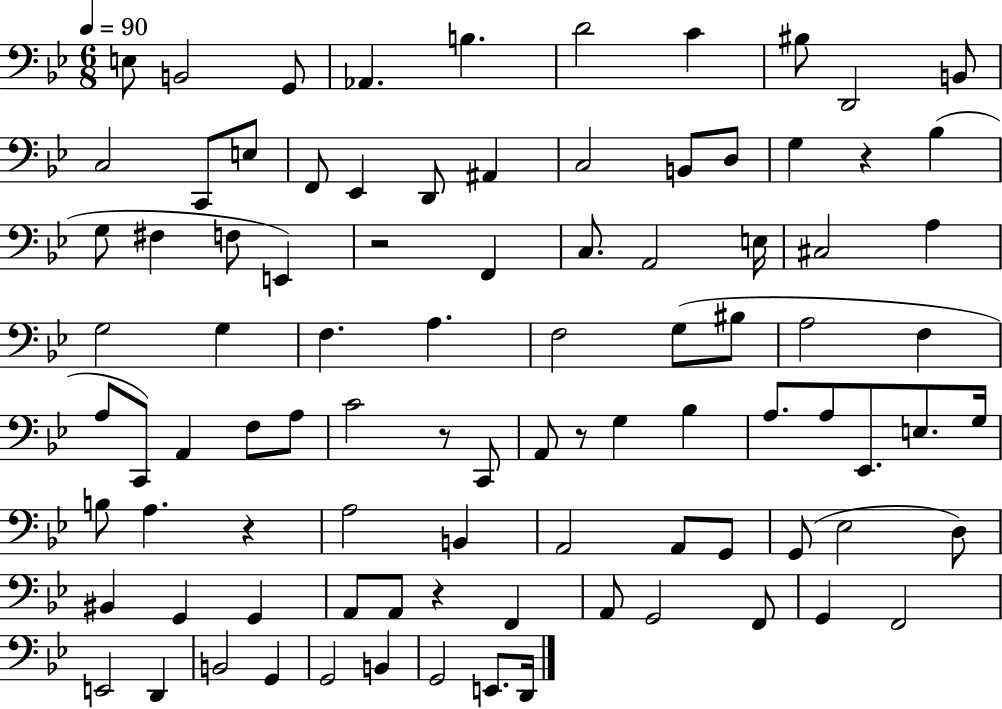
E3/e B2/h G2/e Ab2/q. B3/q. D4/h C4/q B#3/e D2/h B2/e C3/h C2/e E3/e F2/e Eb2/q D2/e A#2/q C3/h B2/e D3/e G3/q R/q Bb3/q G3/e F#3/q F3/e E2/q R/h F2/q C3/e. A2/h E3/s C#3/h A3/q G3/h G3/q F3/q. A3/q. F3/h G3/e B#3/e A3/h F3/q A3/e C2/e A2/q F3/e A3/e C4/h R/e C2/e A2/e R/e G3/q Bb3/q A3/e. A3/e Eb2/e. E3/e. G3/s B3/e A3/q. R/q A3/h B2/q A2/h A2/e G2/e G2/e Eb3/h D3/e B#2/q G2/q G2/q A2/e A2/e R/q F2/q A2/e G2/h F2/e G2/q F2/h E2/h D2/q B2/h G2/q G2/h B2/q G2/h E2/e. D2/s